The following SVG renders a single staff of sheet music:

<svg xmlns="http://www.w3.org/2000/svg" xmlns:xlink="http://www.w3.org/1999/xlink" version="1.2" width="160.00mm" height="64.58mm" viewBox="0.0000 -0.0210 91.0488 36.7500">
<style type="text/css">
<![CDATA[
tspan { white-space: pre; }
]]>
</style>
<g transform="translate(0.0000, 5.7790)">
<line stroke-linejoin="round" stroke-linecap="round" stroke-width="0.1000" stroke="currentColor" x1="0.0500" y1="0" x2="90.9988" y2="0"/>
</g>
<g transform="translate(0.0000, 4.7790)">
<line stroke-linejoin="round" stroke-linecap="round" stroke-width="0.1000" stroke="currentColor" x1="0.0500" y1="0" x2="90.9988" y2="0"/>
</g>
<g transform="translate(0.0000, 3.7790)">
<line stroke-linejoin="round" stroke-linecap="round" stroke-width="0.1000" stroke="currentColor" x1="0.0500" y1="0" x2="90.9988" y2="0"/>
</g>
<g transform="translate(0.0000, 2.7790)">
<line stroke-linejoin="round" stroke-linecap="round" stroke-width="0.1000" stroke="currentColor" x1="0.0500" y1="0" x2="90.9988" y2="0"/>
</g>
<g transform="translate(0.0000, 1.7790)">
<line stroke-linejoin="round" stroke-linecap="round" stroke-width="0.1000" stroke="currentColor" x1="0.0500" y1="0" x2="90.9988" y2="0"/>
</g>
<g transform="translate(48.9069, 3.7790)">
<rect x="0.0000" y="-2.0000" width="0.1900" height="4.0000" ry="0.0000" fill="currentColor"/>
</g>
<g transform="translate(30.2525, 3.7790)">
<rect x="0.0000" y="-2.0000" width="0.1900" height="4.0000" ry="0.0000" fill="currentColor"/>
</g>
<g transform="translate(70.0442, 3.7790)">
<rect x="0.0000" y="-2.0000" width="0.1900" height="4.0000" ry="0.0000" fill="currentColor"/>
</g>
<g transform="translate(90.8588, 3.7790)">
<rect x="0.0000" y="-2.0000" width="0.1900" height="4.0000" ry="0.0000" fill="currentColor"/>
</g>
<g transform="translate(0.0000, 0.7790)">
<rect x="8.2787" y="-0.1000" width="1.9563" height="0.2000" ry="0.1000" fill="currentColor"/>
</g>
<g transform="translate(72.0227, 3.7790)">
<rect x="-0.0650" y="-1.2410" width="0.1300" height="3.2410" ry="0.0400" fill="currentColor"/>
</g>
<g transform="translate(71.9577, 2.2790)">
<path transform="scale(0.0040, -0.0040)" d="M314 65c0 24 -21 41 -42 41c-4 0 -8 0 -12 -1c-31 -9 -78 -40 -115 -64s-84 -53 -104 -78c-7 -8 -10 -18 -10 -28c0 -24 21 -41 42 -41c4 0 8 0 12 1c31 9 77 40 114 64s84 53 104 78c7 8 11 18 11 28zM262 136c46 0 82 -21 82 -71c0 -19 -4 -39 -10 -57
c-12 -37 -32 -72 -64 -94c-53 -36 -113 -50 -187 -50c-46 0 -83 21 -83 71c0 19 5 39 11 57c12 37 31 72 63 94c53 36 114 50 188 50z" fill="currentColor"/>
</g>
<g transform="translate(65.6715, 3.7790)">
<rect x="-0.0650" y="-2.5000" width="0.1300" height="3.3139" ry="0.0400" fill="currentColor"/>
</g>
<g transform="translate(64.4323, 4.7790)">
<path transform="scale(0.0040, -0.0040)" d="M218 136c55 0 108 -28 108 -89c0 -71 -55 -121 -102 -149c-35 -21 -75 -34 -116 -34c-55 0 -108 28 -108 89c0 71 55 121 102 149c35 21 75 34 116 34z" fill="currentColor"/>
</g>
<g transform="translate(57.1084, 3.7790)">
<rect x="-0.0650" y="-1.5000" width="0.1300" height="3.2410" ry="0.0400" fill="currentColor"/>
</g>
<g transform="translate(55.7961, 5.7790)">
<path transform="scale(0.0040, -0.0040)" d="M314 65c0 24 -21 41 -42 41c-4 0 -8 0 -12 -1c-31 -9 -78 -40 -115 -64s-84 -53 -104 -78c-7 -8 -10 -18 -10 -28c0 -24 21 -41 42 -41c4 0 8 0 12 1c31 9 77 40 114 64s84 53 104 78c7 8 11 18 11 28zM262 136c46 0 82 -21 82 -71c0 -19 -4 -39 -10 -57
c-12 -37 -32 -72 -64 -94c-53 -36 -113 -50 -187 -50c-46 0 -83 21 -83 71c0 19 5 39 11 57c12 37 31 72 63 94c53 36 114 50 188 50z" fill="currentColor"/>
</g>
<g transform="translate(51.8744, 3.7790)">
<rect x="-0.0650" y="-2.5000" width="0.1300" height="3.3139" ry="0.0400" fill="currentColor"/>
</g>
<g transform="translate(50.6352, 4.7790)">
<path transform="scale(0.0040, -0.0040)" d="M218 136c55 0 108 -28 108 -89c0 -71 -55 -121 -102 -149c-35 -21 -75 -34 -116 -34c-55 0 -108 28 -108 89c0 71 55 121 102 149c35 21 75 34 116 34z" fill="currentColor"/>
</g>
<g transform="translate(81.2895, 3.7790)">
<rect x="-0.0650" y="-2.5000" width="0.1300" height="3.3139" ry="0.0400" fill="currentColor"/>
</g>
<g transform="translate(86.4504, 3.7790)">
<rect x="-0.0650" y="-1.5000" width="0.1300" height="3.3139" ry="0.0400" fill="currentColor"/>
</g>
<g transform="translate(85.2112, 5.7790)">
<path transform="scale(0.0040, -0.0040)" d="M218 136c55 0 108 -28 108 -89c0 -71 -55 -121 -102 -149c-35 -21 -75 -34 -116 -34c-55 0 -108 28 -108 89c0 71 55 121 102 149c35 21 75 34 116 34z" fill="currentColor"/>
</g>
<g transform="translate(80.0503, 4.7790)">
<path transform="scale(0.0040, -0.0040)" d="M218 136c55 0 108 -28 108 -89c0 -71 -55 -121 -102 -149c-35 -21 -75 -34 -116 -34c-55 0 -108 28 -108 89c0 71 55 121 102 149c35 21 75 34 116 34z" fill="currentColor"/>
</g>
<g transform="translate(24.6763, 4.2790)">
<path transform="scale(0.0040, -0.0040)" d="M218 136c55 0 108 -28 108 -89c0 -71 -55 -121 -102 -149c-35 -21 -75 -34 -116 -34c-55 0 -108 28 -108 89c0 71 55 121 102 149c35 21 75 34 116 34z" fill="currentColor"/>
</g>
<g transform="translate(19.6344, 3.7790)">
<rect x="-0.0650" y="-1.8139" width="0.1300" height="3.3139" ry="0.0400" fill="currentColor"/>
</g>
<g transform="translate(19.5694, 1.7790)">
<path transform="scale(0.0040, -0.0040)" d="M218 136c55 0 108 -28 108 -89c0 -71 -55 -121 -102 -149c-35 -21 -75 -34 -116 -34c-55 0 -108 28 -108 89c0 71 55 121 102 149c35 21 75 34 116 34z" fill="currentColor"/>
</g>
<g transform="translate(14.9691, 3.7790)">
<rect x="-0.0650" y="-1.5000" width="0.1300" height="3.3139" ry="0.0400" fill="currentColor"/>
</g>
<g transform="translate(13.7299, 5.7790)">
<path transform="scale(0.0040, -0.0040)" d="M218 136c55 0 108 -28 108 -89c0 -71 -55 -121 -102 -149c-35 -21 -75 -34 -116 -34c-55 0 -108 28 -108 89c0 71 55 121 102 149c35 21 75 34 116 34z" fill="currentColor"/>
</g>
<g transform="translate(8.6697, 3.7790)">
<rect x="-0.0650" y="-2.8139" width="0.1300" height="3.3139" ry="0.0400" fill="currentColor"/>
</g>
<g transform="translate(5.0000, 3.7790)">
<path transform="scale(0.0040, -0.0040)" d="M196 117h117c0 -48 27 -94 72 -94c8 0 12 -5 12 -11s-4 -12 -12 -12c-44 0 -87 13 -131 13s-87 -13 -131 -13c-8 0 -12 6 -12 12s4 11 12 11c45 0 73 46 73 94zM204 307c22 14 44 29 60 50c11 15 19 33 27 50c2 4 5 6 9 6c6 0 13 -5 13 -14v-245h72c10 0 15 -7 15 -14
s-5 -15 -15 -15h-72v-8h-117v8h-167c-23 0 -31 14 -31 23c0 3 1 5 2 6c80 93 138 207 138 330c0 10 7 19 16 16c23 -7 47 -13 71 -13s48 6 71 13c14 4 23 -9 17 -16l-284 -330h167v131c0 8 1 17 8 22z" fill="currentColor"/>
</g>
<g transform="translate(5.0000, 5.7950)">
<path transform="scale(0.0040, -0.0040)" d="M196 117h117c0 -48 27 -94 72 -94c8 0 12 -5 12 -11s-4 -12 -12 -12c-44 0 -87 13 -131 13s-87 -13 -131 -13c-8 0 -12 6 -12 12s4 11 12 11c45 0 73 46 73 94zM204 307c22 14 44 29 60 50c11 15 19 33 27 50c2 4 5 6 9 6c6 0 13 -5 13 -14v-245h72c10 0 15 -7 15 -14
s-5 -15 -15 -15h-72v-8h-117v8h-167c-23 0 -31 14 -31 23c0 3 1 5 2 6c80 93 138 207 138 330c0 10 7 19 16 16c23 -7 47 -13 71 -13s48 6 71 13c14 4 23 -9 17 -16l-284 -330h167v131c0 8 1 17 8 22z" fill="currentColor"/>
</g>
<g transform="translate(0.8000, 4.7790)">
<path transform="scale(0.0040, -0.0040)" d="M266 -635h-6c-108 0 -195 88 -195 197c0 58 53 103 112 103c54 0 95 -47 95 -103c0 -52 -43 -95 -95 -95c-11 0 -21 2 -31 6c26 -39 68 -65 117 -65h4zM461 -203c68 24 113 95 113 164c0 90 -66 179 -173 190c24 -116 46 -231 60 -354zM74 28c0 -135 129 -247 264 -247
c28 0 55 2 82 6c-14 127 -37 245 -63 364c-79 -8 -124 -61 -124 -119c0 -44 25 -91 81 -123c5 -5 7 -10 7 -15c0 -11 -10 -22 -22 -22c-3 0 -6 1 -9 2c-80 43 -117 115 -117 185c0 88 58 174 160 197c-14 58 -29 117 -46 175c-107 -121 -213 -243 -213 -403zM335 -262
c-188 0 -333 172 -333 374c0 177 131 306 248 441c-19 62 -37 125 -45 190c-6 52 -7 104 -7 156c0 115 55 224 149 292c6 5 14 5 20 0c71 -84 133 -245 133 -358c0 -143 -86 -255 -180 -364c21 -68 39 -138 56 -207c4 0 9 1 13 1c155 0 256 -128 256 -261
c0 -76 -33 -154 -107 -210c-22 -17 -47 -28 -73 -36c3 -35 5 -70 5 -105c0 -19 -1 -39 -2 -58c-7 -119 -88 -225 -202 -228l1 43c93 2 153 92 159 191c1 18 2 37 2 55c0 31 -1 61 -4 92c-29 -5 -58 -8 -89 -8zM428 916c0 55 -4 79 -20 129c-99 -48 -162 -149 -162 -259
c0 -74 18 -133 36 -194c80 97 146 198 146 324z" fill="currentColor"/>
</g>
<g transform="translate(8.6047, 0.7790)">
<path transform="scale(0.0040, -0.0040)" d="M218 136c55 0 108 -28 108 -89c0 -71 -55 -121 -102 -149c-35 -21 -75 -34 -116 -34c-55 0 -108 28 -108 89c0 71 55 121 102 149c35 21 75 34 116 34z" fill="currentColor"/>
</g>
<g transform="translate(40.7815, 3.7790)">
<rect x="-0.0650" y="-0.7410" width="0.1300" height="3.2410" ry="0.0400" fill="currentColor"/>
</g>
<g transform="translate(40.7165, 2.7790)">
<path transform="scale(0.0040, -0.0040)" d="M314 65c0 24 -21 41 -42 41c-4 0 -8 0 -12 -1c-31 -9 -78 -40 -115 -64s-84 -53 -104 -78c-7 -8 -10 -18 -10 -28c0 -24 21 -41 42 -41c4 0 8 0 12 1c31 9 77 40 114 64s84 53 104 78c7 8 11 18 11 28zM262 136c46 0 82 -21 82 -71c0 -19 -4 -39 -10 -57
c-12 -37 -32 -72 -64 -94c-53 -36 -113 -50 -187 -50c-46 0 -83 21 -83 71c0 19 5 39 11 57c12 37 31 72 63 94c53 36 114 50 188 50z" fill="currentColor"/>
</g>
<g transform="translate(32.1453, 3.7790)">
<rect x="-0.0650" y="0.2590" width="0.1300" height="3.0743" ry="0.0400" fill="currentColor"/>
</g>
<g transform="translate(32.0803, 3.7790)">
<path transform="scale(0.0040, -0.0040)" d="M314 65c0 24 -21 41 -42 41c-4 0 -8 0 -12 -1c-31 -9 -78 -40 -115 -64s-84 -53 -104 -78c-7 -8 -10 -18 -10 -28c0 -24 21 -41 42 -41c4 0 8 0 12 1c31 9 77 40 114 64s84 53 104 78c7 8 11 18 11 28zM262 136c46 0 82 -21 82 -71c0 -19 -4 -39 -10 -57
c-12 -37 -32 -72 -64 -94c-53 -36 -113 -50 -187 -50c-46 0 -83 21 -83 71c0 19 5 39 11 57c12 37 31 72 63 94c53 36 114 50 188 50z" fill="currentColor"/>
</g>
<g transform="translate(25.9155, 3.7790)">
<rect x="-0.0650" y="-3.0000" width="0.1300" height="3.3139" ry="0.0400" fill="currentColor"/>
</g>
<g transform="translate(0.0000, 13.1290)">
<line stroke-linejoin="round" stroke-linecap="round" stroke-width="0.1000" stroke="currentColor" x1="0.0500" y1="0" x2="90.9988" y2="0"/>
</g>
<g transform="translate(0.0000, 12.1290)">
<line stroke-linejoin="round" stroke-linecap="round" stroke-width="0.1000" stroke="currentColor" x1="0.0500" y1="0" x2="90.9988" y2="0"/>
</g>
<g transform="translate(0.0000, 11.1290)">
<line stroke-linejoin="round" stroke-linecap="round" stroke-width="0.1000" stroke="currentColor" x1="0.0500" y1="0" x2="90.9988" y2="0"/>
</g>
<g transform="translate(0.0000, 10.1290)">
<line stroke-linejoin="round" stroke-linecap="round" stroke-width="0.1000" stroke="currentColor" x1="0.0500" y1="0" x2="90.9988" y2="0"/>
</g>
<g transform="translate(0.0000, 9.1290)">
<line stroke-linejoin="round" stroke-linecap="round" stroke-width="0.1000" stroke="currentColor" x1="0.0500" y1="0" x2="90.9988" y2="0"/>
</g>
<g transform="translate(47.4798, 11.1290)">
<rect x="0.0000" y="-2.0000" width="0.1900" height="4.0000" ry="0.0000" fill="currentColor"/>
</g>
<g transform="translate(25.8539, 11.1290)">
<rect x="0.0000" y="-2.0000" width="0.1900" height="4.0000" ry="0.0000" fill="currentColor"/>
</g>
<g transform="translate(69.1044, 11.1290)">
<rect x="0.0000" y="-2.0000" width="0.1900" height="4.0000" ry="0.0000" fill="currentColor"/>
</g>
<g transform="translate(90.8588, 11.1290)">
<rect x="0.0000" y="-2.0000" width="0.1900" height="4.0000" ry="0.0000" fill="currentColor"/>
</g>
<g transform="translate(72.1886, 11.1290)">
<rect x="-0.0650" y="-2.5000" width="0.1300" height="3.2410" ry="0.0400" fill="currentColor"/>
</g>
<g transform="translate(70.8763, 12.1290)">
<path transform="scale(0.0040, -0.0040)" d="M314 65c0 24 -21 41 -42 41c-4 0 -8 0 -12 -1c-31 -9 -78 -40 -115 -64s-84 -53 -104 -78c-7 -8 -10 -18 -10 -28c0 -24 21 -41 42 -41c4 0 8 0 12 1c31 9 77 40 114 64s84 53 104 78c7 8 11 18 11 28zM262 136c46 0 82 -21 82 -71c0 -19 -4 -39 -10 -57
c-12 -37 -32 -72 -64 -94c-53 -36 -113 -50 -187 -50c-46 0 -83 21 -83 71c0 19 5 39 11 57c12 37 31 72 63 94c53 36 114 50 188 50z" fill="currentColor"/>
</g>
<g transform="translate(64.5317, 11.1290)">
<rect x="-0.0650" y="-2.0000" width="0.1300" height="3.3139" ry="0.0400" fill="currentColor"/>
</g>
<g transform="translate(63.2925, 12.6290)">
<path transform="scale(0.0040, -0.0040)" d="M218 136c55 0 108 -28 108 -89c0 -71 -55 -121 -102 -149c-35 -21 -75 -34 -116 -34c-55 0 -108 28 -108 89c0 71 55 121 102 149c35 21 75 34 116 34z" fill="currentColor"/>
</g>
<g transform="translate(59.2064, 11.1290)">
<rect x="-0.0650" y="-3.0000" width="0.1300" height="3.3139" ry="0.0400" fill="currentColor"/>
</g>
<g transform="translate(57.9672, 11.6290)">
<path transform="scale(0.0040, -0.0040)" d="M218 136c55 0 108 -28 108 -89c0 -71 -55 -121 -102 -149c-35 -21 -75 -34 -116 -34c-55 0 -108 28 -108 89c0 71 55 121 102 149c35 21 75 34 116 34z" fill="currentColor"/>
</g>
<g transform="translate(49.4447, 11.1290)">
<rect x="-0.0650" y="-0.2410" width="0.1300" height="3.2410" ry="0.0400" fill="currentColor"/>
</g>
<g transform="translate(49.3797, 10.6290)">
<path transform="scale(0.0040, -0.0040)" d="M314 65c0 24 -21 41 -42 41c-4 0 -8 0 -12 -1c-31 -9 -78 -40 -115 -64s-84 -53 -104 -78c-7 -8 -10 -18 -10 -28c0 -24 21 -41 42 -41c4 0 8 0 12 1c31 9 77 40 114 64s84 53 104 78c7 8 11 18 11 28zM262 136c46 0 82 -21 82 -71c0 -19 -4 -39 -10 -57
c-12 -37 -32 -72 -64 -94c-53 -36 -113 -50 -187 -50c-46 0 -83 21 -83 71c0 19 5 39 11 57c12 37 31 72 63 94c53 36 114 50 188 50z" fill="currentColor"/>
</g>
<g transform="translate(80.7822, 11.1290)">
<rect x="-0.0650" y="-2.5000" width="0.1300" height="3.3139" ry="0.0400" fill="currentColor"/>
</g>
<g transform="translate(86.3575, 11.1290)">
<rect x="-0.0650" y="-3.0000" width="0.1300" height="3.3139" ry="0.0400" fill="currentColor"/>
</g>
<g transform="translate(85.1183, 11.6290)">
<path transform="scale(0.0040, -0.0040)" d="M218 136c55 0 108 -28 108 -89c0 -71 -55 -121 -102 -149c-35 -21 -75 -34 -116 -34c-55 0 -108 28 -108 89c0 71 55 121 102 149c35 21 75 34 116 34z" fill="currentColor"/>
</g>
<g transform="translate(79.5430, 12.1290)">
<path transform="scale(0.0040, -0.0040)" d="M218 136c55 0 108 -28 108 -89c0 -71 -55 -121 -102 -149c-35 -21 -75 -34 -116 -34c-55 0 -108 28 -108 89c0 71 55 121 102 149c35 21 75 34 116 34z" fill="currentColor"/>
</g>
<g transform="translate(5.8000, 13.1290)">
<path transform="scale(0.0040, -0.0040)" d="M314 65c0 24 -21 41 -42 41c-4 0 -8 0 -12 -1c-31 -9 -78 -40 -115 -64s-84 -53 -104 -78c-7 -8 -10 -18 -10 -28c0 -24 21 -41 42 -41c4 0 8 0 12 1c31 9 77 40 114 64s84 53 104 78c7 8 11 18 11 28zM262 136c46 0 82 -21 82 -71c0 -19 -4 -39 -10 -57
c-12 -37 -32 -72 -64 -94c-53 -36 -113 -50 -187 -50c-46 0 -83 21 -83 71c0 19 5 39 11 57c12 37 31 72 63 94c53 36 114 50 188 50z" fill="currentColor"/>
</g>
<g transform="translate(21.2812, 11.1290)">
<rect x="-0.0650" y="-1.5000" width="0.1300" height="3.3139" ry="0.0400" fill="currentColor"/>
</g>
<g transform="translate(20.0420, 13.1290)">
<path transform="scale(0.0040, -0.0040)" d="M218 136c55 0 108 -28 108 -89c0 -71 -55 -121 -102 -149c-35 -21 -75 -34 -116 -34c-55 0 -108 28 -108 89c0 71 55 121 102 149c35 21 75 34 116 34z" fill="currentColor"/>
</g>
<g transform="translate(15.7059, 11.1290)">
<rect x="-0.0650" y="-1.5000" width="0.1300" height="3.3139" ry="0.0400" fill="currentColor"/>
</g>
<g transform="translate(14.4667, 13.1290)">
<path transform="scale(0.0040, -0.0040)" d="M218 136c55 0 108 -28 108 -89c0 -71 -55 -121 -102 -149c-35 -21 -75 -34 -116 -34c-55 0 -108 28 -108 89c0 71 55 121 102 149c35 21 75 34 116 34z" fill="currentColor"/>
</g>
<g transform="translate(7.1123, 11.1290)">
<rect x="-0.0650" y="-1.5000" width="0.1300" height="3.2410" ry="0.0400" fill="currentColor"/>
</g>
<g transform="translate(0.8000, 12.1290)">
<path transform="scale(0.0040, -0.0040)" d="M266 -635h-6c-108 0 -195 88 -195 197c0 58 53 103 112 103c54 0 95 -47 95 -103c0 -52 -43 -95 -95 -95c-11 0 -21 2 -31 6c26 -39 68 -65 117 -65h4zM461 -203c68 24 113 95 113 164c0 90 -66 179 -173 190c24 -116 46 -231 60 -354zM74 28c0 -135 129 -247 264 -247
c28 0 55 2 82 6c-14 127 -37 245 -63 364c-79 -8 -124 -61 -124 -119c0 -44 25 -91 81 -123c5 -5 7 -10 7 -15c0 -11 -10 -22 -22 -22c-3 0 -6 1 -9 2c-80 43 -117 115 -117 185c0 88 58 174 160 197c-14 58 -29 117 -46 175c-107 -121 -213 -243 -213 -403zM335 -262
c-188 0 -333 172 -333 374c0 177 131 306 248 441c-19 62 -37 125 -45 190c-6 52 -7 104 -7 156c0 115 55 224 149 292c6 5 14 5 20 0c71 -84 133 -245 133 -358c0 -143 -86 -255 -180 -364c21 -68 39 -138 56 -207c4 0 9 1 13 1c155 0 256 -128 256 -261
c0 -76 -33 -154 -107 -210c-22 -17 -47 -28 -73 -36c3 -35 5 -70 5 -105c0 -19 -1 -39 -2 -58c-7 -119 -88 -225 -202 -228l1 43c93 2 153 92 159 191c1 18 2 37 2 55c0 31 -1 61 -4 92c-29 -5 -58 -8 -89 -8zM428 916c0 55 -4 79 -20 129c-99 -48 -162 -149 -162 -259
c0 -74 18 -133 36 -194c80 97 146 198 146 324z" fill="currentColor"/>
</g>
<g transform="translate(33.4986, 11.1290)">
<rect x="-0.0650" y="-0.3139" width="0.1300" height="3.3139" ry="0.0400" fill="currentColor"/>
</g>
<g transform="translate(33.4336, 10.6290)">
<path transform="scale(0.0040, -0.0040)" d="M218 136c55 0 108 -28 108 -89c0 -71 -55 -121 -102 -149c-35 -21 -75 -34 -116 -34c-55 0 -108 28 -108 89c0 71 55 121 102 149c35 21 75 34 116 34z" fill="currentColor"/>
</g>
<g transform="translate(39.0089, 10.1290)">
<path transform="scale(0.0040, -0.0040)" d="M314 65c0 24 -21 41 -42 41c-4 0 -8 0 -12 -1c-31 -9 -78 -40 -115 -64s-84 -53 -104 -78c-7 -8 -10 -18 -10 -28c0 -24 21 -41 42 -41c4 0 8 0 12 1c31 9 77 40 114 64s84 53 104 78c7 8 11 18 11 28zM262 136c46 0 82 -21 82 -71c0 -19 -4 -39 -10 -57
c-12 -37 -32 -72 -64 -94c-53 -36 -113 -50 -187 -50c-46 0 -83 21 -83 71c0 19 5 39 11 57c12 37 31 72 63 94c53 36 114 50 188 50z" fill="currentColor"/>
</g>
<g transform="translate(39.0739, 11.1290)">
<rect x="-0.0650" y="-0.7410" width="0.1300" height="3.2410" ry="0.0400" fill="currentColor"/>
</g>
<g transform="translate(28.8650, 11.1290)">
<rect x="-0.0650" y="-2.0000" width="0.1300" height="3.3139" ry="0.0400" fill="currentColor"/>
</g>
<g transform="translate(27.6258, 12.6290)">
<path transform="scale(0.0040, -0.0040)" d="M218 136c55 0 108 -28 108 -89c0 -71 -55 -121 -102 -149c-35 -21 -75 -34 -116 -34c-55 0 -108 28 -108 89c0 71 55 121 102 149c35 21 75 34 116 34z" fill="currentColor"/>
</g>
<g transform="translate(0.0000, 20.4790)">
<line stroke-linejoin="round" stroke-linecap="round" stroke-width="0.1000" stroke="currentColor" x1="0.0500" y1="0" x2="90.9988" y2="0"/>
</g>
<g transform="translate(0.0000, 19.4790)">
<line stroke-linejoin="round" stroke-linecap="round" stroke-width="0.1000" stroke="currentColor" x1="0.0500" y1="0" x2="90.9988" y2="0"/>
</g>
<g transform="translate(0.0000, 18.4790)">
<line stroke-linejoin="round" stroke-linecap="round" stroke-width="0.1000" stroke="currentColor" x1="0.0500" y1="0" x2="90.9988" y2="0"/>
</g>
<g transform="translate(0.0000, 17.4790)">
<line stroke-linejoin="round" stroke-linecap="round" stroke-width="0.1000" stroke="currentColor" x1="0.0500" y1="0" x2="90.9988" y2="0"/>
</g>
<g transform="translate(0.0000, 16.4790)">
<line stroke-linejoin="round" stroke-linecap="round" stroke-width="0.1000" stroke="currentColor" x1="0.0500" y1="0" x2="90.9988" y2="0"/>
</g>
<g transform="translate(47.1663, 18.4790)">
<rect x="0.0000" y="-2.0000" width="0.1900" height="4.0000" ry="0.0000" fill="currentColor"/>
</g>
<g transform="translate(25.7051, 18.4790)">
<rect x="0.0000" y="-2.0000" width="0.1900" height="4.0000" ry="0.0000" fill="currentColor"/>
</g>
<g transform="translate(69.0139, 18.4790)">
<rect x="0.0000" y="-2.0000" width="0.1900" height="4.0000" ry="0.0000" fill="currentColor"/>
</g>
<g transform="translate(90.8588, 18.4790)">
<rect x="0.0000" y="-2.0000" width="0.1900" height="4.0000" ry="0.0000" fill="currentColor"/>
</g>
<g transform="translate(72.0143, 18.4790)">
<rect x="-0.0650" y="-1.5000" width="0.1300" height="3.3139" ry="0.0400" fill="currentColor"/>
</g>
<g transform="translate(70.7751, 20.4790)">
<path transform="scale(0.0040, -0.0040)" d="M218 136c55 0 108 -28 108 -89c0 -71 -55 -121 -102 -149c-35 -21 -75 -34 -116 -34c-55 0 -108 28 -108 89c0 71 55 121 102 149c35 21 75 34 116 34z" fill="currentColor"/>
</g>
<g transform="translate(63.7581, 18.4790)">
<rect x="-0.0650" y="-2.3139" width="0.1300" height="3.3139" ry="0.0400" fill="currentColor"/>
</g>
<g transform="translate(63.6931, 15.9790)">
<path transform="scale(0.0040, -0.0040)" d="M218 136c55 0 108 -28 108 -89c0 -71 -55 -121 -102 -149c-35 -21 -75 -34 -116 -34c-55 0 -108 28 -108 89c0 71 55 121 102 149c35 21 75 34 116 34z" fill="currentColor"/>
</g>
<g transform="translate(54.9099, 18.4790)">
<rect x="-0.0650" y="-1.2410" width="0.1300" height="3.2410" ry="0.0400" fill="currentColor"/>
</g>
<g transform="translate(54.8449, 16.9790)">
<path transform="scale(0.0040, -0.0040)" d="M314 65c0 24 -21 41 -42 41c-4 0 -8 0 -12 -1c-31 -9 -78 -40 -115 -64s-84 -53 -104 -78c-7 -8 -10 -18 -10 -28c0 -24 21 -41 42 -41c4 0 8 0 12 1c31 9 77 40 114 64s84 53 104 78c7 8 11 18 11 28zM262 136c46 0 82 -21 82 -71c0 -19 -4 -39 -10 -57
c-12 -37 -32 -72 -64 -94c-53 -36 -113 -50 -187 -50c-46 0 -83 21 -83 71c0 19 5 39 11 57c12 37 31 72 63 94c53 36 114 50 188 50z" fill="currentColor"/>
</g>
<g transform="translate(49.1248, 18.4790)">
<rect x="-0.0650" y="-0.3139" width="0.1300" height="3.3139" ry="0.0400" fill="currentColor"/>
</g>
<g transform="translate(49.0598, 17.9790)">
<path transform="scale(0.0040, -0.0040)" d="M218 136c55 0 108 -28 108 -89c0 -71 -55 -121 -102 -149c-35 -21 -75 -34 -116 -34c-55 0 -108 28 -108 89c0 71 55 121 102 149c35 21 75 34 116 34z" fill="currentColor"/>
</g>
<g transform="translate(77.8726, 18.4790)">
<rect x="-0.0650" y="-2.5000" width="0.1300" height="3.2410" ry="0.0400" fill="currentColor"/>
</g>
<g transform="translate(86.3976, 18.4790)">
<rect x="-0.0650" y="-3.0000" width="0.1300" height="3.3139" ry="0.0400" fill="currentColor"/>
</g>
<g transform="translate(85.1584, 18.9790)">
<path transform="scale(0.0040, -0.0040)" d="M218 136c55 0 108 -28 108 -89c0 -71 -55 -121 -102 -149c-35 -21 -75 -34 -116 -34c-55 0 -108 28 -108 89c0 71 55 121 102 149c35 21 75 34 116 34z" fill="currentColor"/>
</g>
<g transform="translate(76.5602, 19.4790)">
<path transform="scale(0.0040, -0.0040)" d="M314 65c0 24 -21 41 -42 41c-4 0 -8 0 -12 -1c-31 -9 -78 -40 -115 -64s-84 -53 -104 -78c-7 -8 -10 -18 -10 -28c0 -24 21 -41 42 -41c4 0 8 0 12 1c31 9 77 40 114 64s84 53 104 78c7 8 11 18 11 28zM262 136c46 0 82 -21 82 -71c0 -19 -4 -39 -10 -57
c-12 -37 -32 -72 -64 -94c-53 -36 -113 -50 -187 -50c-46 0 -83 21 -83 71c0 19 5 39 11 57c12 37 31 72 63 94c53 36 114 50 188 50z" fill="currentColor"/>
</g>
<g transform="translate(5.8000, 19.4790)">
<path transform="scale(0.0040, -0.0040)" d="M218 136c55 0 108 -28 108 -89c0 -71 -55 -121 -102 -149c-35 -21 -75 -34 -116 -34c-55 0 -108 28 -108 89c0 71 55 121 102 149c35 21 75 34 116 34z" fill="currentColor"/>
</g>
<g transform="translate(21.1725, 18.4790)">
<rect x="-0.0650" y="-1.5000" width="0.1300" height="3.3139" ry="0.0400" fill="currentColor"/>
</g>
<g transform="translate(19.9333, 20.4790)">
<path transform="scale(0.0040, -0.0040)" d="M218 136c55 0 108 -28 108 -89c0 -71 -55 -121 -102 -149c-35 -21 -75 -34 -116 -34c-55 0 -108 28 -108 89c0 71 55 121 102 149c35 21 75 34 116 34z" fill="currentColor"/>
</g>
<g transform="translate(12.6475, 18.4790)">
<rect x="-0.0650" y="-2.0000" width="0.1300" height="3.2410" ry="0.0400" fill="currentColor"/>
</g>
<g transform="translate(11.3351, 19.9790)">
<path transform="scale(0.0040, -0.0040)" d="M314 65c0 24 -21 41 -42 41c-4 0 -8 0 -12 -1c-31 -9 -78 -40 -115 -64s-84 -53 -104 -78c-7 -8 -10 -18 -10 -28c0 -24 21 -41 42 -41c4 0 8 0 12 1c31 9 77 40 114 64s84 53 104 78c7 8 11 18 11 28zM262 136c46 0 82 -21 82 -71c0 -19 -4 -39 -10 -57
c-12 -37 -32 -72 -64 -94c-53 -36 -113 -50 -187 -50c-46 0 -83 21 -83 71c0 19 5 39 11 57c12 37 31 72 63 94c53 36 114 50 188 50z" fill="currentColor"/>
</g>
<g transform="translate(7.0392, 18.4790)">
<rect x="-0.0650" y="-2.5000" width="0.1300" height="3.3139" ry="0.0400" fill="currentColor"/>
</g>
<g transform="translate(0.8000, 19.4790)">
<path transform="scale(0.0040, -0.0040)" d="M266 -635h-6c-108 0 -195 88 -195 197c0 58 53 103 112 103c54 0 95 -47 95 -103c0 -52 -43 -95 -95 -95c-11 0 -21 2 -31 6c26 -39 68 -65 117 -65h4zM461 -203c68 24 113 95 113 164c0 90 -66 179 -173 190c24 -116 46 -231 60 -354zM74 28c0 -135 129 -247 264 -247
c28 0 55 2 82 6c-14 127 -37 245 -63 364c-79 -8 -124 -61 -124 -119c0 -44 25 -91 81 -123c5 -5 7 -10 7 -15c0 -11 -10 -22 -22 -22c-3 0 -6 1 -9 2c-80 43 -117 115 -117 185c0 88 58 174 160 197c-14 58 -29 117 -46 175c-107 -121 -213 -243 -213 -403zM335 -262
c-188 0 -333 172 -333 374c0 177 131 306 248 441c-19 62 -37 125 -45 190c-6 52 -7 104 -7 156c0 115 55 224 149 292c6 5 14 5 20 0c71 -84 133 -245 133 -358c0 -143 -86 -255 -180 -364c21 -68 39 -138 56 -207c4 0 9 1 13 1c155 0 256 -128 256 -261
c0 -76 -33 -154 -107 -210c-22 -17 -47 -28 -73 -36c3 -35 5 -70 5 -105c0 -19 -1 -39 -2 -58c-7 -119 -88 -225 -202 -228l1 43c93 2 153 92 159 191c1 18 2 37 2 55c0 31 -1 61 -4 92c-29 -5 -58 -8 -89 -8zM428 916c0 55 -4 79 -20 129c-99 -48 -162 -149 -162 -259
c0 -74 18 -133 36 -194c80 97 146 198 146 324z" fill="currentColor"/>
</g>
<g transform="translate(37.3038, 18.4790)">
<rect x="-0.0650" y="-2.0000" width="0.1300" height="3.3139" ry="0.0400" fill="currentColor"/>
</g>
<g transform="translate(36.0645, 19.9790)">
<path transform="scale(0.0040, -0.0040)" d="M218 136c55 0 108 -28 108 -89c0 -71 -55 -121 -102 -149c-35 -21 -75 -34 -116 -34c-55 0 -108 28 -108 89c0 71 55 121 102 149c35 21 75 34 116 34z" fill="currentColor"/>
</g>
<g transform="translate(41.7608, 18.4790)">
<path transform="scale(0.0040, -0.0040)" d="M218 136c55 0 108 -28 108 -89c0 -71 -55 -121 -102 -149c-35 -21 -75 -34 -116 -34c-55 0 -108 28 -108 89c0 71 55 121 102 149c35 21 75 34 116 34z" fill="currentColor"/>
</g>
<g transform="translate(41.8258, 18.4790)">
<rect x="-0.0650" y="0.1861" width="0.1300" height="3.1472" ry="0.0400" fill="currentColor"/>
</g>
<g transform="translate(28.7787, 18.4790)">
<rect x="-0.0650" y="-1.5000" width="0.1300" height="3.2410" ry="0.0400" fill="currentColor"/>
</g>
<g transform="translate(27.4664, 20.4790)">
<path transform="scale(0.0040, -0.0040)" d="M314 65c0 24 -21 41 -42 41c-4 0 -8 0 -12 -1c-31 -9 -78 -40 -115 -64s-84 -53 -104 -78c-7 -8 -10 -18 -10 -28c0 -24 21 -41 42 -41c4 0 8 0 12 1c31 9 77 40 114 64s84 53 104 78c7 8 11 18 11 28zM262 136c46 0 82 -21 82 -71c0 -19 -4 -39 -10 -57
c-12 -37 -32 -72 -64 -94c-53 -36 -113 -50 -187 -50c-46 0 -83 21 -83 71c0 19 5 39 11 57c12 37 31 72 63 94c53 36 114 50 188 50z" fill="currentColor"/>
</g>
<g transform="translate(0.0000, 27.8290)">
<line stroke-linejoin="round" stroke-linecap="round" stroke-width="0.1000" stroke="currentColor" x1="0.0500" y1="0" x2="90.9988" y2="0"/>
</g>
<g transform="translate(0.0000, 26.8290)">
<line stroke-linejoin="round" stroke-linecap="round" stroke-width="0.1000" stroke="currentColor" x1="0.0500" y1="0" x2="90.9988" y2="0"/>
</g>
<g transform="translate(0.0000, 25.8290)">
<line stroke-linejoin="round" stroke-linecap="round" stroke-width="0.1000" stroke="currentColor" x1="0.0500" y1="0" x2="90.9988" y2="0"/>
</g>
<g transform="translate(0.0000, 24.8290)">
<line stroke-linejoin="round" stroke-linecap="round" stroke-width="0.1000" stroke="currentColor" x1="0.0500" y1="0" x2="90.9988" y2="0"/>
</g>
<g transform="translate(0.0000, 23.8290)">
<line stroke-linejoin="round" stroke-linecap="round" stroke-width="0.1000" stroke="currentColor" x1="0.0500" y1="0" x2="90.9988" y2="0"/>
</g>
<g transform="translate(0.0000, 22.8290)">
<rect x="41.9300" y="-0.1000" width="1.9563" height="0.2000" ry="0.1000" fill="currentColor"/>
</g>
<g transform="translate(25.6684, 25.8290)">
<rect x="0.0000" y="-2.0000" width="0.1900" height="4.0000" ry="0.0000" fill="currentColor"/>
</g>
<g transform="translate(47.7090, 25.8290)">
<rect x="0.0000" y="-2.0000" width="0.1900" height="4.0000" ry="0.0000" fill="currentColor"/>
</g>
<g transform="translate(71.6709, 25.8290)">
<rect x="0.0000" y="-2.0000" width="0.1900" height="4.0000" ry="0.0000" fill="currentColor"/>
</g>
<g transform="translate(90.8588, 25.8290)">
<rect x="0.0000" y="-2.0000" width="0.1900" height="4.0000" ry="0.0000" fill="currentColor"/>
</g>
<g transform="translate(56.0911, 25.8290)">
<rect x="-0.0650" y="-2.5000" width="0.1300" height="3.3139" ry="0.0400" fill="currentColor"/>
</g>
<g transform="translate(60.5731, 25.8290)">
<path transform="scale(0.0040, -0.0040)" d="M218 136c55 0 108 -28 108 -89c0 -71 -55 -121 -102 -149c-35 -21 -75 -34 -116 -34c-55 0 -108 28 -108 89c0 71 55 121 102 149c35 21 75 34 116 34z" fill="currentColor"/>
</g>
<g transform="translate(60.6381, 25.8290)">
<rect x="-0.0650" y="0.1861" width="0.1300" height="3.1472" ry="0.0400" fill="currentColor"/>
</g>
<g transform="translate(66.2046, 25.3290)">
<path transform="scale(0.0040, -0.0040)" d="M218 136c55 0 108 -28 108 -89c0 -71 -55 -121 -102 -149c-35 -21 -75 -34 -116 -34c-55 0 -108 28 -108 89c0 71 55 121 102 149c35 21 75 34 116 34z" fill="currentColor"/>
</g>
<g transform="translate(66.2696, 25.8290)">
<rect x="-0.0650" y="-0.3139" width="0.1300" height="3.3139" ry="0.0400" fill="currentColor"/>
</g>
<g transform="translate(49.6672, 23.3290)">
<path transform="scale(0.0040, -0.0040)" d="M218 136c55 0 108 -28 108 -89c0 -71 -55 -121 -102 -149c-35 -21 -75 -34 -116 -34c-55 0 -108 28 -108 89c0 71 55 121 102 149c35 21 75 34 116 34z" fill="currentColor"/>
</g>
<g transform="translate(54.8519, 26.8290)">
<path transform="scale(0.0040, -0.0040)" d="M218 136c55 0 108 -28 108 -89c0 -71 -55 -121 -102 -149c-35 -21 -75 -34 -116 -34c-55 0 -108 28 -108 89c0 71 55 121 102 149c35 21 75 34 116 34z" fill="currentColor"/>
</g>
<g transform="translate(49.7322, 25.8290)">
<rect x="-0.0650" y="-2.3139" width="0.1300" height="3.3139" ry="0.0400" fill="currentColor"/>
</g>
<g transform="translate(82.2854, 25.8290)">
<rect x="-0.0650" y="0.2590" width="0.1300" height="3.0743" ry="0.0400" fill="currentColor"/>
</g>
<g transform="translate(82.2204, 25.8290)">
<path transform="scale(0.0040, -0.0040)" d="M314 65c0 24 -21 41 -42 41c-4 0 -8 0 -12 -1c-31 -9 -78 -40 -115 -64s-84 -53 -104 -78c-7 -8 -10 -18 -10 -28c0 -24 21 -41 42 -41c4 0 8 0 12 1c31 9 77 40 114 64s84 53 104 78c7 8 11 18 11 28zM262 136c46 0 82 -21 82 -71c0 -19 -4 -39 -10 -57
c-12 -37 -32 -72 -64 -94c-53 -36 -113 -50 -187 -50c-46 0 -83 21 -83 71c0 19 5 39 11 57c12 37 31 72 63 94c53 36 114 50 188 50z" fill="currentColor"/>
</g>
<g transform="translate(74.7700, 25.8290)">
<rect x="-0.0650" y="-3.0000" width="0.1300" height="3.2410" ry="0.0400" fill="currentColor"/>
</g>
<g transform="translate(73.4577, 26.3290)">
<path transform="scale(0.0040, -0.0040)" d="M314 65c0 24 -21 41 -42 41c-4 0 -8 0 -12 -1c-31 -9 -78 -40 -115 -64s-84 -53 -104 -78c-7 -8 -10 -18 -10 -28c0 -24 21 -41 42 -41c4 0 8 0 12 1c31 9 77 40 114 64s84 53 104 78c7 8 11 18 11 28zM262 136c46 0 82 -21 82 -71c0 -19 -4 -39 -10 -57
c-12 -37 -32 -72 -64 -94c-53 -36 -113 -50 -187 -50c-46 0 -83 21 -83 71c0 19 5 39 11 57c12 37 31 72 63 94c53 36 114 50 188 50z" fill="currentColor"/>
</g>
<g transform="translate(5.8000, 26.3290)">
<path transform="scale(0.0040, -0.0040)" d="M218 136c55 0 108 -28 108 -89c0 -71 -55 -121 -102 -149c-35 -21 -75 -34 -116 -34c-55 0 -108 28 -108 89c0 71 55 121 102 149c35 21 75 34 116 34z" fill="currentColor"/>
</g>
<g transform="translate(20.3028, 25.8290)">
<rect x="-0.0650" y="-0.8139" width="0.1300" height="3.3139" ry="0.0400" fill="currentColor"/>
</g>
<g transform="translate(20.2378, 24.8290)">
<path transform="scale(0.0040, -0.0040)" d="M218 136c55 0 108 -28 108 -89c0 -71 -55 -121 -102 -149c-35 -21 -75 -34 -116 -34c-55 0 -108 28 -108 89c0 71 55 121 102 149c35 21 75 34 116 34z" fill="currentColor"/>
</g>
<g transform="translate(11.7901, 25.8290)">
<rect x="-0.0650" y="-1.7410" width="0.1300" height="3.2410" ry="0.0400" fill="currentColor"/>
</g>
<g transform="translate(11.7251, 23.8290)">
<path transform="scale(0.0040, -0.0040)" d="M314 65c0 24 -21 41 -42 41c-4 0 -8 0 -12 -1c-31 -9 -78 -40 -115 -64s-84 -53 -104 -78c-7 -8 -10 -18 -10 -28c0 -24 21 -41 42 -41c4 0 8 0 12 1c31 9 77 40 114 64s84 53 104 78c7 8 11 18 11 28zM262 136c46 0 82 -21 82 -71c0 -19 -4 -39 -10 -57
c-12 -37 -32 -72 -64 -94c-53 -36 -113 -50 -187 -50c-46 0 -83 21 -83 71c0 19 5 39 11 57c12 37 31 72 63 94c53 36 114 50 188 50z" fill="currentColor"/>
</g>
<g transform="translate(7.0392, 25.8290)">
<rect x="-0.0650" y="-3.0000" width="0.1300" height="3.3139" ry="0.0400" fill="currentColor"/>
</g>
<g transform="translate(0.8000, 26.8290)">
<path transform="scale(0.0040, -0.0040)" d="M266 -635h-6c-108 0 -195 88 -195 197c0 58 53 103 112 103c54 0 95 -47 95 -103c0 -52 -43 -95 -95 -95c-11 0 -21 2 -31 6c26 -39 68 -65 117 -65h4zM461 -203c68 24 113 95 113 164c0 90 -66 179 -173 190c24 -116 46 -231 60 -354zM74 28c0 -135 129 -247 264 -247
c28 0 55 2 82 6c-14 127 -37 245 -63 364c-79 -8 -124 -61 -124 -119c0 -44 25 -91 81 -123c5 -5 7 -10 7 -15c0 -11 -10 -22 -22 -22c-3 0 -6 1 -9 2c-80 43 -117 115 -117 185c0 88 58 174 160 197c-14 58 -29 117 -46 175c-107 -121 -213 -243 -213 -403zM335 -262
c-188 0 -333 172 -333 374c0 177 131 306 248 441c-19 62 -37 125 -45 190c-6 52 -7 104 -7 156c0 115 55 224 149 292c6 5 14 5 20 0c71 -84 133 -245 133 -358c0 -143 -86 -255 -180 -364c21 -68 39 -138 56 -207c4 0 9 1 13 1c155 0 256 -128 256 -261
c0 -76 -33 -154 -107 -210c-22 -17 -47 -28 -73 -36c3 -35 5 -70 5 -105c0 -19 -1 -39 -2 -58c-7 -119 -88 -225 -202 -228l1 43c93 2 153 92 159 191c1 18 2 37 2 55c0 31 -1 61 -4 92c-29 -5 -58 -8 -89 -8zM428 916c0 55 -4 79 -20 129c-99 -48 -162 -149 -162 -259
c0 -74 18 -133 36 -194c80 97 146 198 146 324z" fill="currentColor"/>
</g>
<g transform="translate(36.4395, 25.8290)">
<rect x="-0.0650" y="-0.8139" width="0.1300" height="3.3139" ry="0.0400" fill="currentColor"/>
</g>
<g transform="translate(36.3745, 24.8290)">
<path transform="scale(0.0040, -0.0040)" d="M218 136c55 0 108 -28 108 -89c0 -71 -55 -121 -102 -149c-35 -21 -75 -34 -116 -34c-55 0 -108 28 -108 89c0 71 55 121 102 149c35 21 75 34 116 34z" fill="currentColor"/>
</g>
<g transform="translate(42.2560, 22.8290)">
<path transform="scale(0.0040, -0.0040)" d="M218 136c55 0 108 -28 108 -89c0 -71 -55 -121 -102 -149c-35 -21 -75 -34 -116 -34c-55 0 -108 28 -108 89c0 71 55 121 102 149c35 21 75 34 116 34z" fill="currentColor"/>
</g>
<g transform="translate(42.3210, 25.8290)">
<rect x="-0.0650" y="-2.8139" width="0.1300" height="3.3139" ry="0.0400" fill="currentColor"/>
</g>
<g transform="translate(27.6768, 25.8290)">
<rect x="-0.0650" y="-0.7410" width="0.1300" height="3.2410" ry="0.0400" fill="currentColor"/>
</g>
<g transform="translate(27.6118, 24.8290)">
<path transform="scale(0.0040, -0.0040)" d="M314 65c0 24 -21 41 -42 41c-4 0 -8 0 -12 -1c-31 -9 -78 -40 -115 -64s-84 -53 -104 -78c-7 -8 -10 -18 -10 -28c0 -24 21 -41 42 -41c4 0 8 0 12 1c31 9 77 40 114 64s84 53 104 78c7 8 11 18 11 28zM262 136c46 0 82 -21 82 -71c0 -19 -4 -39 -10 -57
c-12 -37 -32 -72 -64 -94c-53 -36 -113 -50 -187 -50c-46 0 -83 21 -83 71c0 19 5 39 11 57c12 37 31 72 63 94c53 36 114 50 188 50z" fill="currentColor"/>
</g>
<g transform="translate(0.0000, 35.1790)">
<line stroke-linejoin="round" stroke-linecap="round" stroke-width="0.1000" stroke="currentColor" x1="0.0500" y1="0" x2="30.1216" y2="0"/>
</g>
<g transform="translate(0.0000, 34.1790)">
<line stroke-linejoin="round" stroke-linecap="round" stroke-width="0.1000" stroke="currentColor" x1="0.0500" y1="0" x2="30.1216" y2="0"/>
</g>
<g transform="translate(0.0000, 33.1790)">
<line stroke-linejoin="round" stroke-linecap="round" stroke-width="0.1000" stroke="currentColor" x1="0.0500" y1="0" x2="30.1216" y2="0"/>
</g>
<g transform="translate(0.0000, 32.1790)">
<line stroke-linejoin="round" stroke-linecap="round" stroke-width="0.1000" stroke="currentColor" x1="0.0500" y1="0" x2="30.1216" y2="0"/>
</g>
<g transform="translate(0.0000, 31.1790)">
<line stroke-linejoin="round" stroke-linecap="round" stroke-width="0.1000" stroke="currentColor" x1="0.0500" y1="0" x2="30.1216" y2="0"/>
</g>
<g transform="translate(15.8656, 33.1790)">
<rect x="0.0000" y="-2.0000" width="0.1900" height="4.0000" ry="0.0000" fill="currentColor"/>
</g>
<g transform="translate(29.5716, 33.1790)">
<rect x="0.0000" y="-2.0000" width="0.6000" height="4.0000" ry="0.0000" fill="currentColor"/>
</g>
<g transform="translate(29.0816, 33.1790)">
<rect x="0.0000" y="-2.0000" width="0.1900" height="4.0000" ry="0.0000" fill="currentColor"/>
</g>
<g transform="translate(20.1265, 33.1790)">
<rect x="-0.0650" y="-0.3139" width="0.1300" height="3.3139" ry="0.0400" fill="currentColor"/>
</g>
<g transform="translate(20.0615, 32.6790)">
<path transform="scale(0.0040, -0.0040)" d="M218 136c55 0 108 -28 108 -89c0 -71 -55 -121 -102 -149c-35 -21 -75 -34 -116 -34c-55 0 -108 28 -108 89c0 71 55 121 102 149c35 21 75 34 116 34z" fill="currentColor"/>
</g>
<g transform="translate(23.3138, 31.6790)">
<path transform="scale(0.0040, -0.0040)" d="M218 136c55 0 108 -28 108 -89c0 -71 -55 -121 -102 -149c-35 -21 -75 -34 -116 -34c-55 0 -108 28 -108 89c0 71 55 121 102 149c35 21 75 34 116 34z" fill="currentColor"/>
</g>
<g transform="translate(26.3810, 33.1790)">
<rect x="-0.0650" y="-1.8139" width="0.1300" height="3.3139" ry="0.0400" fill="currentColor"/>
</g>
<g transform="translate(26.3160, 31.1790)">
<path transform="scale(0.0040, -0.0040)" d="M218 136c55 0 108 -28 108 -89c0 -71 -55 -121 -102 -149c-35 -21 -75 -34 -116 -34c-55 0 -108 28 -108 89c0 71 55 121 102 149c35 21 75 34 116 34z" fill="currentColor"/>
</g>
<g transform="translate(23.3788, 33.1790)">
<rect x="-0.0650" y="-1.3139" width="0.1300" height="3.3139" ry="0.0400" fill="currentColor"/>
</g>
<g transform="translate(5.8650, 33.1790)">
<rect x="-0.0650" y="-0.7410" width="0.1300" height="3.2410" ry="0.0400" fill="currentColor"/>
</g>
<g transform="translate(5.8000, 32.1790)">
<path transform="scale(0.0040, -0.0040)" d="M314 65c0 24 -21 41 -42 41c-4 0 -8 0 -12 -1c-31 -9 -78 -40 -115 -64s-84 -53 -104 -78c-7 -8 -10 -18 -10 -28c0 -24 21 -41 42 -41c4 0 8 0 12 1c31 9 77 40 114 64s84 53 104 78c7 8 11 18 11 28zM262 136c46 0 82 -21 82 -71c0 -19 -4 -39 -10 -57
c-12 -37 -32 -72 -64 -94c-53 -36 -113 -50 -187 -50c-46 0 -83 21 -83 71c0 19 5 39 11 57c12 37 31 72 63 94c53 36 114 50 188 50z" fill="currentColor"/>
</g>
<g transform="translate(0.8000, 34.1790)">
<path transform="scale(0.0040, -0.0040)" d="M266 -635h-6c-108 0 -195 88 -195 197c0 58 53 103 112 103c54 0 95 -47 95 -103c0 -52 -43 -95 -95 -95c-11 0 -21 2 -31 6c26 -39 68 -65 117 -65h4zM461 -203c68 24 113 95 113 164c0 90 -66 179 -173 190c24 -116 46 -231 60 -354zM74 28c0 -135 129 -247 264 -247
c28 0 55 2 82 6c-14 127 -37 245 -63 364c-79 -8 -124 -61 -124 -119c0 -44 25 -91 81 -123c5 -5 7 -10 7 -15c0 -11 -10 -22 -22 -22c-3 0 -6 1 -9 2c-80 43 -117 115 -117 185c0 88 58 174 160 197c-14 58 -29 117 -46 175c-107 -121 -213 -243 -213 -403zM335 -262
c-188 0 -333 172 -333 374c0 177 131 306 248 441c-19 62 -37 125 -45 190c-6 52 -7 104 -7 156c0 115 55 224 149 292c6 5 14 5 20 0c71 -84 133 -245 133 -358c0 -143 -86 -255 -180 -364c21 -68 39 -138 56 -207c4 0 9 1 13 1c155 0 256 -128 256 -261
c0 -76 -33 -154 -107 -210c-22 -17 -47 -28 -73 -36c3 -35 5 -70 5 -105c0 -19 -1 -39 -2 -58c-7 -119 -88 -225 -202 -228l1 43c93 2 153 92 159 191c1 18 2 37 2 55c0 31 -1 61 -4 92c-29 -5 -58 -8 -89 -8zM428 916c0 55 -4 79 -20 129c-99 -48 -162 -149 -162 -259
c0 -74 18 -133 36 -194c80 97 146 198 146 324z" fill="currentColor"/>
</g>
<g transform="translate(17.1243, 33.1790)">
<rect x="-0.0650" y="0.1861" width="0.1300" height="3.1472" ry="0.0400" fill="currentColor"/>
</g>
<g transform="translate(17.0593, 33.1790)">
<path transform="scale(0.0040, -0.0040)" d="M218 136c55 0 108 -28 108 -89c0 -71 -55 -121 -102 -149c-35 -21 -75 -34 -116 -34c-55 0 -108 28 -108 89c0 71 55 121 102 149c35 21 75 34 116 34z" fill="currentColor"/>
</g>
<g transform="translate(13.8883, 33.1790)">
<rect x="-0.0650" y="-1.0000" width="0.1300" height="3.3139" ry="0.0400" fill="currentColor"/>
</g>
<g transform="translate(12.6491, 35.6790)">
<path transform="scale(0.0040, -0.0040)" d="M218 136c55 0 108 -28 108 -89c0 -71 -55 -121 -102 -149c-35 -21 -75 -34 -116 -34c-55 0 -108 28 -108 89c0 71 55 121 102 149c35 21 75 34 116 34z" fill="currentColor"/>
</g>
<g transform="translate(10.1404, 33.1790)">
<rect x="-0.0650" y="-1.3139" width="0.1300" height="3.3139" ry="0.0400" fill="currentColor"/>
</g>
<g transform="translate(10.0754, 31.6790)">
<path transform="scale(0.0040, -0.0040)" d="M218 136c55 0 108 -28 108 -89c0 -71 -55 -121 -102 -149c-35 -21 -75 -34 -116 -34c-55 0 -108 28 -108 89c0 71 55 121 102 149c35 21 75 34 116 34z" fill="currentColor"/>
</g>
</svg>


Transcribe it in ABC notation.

X:1
T:
M:4/4
L:1/8
K:C
a2 E2 f2 A2 | B4 d4 | G2 E4 G2 | e4 G2 E2 |
E4 E2 E2 | F2 c2 d4 | c4 A2 F2 | G4 G2 A2 |
G2 F4 E2 | E4 F2 B2 | c2 e4 g2 | E2 G4 A2 |
A2 f4 d2 | d4 d2 a2 | g2 G2 B2 c2 | A4 B4 |
d4 e2 D2 | B2 c2 e2 f2 |]